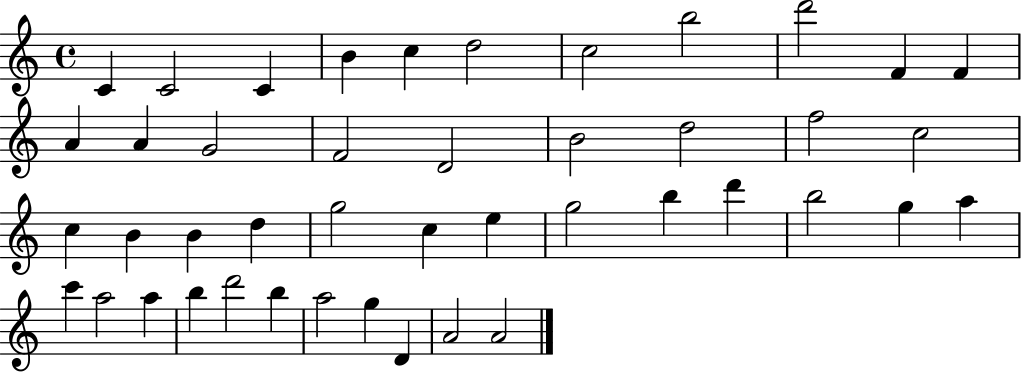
X:1
T:
M:C
L:1/8
K:C
C2 C4 C2 | B2 c2 d4 | c4 b4 | d'4 F2 F2 |
A2 A2 G4 | F4 D4 | B4 d4 | f4 c4 |
c2 B2 B2 d2 | g4 c2 e2 | g4 b2 d'2 | b4 g2 a2 |
c'2 a4 a2 | b2 d'4 b2 | a4 g2 D2 | A4 A4 |]